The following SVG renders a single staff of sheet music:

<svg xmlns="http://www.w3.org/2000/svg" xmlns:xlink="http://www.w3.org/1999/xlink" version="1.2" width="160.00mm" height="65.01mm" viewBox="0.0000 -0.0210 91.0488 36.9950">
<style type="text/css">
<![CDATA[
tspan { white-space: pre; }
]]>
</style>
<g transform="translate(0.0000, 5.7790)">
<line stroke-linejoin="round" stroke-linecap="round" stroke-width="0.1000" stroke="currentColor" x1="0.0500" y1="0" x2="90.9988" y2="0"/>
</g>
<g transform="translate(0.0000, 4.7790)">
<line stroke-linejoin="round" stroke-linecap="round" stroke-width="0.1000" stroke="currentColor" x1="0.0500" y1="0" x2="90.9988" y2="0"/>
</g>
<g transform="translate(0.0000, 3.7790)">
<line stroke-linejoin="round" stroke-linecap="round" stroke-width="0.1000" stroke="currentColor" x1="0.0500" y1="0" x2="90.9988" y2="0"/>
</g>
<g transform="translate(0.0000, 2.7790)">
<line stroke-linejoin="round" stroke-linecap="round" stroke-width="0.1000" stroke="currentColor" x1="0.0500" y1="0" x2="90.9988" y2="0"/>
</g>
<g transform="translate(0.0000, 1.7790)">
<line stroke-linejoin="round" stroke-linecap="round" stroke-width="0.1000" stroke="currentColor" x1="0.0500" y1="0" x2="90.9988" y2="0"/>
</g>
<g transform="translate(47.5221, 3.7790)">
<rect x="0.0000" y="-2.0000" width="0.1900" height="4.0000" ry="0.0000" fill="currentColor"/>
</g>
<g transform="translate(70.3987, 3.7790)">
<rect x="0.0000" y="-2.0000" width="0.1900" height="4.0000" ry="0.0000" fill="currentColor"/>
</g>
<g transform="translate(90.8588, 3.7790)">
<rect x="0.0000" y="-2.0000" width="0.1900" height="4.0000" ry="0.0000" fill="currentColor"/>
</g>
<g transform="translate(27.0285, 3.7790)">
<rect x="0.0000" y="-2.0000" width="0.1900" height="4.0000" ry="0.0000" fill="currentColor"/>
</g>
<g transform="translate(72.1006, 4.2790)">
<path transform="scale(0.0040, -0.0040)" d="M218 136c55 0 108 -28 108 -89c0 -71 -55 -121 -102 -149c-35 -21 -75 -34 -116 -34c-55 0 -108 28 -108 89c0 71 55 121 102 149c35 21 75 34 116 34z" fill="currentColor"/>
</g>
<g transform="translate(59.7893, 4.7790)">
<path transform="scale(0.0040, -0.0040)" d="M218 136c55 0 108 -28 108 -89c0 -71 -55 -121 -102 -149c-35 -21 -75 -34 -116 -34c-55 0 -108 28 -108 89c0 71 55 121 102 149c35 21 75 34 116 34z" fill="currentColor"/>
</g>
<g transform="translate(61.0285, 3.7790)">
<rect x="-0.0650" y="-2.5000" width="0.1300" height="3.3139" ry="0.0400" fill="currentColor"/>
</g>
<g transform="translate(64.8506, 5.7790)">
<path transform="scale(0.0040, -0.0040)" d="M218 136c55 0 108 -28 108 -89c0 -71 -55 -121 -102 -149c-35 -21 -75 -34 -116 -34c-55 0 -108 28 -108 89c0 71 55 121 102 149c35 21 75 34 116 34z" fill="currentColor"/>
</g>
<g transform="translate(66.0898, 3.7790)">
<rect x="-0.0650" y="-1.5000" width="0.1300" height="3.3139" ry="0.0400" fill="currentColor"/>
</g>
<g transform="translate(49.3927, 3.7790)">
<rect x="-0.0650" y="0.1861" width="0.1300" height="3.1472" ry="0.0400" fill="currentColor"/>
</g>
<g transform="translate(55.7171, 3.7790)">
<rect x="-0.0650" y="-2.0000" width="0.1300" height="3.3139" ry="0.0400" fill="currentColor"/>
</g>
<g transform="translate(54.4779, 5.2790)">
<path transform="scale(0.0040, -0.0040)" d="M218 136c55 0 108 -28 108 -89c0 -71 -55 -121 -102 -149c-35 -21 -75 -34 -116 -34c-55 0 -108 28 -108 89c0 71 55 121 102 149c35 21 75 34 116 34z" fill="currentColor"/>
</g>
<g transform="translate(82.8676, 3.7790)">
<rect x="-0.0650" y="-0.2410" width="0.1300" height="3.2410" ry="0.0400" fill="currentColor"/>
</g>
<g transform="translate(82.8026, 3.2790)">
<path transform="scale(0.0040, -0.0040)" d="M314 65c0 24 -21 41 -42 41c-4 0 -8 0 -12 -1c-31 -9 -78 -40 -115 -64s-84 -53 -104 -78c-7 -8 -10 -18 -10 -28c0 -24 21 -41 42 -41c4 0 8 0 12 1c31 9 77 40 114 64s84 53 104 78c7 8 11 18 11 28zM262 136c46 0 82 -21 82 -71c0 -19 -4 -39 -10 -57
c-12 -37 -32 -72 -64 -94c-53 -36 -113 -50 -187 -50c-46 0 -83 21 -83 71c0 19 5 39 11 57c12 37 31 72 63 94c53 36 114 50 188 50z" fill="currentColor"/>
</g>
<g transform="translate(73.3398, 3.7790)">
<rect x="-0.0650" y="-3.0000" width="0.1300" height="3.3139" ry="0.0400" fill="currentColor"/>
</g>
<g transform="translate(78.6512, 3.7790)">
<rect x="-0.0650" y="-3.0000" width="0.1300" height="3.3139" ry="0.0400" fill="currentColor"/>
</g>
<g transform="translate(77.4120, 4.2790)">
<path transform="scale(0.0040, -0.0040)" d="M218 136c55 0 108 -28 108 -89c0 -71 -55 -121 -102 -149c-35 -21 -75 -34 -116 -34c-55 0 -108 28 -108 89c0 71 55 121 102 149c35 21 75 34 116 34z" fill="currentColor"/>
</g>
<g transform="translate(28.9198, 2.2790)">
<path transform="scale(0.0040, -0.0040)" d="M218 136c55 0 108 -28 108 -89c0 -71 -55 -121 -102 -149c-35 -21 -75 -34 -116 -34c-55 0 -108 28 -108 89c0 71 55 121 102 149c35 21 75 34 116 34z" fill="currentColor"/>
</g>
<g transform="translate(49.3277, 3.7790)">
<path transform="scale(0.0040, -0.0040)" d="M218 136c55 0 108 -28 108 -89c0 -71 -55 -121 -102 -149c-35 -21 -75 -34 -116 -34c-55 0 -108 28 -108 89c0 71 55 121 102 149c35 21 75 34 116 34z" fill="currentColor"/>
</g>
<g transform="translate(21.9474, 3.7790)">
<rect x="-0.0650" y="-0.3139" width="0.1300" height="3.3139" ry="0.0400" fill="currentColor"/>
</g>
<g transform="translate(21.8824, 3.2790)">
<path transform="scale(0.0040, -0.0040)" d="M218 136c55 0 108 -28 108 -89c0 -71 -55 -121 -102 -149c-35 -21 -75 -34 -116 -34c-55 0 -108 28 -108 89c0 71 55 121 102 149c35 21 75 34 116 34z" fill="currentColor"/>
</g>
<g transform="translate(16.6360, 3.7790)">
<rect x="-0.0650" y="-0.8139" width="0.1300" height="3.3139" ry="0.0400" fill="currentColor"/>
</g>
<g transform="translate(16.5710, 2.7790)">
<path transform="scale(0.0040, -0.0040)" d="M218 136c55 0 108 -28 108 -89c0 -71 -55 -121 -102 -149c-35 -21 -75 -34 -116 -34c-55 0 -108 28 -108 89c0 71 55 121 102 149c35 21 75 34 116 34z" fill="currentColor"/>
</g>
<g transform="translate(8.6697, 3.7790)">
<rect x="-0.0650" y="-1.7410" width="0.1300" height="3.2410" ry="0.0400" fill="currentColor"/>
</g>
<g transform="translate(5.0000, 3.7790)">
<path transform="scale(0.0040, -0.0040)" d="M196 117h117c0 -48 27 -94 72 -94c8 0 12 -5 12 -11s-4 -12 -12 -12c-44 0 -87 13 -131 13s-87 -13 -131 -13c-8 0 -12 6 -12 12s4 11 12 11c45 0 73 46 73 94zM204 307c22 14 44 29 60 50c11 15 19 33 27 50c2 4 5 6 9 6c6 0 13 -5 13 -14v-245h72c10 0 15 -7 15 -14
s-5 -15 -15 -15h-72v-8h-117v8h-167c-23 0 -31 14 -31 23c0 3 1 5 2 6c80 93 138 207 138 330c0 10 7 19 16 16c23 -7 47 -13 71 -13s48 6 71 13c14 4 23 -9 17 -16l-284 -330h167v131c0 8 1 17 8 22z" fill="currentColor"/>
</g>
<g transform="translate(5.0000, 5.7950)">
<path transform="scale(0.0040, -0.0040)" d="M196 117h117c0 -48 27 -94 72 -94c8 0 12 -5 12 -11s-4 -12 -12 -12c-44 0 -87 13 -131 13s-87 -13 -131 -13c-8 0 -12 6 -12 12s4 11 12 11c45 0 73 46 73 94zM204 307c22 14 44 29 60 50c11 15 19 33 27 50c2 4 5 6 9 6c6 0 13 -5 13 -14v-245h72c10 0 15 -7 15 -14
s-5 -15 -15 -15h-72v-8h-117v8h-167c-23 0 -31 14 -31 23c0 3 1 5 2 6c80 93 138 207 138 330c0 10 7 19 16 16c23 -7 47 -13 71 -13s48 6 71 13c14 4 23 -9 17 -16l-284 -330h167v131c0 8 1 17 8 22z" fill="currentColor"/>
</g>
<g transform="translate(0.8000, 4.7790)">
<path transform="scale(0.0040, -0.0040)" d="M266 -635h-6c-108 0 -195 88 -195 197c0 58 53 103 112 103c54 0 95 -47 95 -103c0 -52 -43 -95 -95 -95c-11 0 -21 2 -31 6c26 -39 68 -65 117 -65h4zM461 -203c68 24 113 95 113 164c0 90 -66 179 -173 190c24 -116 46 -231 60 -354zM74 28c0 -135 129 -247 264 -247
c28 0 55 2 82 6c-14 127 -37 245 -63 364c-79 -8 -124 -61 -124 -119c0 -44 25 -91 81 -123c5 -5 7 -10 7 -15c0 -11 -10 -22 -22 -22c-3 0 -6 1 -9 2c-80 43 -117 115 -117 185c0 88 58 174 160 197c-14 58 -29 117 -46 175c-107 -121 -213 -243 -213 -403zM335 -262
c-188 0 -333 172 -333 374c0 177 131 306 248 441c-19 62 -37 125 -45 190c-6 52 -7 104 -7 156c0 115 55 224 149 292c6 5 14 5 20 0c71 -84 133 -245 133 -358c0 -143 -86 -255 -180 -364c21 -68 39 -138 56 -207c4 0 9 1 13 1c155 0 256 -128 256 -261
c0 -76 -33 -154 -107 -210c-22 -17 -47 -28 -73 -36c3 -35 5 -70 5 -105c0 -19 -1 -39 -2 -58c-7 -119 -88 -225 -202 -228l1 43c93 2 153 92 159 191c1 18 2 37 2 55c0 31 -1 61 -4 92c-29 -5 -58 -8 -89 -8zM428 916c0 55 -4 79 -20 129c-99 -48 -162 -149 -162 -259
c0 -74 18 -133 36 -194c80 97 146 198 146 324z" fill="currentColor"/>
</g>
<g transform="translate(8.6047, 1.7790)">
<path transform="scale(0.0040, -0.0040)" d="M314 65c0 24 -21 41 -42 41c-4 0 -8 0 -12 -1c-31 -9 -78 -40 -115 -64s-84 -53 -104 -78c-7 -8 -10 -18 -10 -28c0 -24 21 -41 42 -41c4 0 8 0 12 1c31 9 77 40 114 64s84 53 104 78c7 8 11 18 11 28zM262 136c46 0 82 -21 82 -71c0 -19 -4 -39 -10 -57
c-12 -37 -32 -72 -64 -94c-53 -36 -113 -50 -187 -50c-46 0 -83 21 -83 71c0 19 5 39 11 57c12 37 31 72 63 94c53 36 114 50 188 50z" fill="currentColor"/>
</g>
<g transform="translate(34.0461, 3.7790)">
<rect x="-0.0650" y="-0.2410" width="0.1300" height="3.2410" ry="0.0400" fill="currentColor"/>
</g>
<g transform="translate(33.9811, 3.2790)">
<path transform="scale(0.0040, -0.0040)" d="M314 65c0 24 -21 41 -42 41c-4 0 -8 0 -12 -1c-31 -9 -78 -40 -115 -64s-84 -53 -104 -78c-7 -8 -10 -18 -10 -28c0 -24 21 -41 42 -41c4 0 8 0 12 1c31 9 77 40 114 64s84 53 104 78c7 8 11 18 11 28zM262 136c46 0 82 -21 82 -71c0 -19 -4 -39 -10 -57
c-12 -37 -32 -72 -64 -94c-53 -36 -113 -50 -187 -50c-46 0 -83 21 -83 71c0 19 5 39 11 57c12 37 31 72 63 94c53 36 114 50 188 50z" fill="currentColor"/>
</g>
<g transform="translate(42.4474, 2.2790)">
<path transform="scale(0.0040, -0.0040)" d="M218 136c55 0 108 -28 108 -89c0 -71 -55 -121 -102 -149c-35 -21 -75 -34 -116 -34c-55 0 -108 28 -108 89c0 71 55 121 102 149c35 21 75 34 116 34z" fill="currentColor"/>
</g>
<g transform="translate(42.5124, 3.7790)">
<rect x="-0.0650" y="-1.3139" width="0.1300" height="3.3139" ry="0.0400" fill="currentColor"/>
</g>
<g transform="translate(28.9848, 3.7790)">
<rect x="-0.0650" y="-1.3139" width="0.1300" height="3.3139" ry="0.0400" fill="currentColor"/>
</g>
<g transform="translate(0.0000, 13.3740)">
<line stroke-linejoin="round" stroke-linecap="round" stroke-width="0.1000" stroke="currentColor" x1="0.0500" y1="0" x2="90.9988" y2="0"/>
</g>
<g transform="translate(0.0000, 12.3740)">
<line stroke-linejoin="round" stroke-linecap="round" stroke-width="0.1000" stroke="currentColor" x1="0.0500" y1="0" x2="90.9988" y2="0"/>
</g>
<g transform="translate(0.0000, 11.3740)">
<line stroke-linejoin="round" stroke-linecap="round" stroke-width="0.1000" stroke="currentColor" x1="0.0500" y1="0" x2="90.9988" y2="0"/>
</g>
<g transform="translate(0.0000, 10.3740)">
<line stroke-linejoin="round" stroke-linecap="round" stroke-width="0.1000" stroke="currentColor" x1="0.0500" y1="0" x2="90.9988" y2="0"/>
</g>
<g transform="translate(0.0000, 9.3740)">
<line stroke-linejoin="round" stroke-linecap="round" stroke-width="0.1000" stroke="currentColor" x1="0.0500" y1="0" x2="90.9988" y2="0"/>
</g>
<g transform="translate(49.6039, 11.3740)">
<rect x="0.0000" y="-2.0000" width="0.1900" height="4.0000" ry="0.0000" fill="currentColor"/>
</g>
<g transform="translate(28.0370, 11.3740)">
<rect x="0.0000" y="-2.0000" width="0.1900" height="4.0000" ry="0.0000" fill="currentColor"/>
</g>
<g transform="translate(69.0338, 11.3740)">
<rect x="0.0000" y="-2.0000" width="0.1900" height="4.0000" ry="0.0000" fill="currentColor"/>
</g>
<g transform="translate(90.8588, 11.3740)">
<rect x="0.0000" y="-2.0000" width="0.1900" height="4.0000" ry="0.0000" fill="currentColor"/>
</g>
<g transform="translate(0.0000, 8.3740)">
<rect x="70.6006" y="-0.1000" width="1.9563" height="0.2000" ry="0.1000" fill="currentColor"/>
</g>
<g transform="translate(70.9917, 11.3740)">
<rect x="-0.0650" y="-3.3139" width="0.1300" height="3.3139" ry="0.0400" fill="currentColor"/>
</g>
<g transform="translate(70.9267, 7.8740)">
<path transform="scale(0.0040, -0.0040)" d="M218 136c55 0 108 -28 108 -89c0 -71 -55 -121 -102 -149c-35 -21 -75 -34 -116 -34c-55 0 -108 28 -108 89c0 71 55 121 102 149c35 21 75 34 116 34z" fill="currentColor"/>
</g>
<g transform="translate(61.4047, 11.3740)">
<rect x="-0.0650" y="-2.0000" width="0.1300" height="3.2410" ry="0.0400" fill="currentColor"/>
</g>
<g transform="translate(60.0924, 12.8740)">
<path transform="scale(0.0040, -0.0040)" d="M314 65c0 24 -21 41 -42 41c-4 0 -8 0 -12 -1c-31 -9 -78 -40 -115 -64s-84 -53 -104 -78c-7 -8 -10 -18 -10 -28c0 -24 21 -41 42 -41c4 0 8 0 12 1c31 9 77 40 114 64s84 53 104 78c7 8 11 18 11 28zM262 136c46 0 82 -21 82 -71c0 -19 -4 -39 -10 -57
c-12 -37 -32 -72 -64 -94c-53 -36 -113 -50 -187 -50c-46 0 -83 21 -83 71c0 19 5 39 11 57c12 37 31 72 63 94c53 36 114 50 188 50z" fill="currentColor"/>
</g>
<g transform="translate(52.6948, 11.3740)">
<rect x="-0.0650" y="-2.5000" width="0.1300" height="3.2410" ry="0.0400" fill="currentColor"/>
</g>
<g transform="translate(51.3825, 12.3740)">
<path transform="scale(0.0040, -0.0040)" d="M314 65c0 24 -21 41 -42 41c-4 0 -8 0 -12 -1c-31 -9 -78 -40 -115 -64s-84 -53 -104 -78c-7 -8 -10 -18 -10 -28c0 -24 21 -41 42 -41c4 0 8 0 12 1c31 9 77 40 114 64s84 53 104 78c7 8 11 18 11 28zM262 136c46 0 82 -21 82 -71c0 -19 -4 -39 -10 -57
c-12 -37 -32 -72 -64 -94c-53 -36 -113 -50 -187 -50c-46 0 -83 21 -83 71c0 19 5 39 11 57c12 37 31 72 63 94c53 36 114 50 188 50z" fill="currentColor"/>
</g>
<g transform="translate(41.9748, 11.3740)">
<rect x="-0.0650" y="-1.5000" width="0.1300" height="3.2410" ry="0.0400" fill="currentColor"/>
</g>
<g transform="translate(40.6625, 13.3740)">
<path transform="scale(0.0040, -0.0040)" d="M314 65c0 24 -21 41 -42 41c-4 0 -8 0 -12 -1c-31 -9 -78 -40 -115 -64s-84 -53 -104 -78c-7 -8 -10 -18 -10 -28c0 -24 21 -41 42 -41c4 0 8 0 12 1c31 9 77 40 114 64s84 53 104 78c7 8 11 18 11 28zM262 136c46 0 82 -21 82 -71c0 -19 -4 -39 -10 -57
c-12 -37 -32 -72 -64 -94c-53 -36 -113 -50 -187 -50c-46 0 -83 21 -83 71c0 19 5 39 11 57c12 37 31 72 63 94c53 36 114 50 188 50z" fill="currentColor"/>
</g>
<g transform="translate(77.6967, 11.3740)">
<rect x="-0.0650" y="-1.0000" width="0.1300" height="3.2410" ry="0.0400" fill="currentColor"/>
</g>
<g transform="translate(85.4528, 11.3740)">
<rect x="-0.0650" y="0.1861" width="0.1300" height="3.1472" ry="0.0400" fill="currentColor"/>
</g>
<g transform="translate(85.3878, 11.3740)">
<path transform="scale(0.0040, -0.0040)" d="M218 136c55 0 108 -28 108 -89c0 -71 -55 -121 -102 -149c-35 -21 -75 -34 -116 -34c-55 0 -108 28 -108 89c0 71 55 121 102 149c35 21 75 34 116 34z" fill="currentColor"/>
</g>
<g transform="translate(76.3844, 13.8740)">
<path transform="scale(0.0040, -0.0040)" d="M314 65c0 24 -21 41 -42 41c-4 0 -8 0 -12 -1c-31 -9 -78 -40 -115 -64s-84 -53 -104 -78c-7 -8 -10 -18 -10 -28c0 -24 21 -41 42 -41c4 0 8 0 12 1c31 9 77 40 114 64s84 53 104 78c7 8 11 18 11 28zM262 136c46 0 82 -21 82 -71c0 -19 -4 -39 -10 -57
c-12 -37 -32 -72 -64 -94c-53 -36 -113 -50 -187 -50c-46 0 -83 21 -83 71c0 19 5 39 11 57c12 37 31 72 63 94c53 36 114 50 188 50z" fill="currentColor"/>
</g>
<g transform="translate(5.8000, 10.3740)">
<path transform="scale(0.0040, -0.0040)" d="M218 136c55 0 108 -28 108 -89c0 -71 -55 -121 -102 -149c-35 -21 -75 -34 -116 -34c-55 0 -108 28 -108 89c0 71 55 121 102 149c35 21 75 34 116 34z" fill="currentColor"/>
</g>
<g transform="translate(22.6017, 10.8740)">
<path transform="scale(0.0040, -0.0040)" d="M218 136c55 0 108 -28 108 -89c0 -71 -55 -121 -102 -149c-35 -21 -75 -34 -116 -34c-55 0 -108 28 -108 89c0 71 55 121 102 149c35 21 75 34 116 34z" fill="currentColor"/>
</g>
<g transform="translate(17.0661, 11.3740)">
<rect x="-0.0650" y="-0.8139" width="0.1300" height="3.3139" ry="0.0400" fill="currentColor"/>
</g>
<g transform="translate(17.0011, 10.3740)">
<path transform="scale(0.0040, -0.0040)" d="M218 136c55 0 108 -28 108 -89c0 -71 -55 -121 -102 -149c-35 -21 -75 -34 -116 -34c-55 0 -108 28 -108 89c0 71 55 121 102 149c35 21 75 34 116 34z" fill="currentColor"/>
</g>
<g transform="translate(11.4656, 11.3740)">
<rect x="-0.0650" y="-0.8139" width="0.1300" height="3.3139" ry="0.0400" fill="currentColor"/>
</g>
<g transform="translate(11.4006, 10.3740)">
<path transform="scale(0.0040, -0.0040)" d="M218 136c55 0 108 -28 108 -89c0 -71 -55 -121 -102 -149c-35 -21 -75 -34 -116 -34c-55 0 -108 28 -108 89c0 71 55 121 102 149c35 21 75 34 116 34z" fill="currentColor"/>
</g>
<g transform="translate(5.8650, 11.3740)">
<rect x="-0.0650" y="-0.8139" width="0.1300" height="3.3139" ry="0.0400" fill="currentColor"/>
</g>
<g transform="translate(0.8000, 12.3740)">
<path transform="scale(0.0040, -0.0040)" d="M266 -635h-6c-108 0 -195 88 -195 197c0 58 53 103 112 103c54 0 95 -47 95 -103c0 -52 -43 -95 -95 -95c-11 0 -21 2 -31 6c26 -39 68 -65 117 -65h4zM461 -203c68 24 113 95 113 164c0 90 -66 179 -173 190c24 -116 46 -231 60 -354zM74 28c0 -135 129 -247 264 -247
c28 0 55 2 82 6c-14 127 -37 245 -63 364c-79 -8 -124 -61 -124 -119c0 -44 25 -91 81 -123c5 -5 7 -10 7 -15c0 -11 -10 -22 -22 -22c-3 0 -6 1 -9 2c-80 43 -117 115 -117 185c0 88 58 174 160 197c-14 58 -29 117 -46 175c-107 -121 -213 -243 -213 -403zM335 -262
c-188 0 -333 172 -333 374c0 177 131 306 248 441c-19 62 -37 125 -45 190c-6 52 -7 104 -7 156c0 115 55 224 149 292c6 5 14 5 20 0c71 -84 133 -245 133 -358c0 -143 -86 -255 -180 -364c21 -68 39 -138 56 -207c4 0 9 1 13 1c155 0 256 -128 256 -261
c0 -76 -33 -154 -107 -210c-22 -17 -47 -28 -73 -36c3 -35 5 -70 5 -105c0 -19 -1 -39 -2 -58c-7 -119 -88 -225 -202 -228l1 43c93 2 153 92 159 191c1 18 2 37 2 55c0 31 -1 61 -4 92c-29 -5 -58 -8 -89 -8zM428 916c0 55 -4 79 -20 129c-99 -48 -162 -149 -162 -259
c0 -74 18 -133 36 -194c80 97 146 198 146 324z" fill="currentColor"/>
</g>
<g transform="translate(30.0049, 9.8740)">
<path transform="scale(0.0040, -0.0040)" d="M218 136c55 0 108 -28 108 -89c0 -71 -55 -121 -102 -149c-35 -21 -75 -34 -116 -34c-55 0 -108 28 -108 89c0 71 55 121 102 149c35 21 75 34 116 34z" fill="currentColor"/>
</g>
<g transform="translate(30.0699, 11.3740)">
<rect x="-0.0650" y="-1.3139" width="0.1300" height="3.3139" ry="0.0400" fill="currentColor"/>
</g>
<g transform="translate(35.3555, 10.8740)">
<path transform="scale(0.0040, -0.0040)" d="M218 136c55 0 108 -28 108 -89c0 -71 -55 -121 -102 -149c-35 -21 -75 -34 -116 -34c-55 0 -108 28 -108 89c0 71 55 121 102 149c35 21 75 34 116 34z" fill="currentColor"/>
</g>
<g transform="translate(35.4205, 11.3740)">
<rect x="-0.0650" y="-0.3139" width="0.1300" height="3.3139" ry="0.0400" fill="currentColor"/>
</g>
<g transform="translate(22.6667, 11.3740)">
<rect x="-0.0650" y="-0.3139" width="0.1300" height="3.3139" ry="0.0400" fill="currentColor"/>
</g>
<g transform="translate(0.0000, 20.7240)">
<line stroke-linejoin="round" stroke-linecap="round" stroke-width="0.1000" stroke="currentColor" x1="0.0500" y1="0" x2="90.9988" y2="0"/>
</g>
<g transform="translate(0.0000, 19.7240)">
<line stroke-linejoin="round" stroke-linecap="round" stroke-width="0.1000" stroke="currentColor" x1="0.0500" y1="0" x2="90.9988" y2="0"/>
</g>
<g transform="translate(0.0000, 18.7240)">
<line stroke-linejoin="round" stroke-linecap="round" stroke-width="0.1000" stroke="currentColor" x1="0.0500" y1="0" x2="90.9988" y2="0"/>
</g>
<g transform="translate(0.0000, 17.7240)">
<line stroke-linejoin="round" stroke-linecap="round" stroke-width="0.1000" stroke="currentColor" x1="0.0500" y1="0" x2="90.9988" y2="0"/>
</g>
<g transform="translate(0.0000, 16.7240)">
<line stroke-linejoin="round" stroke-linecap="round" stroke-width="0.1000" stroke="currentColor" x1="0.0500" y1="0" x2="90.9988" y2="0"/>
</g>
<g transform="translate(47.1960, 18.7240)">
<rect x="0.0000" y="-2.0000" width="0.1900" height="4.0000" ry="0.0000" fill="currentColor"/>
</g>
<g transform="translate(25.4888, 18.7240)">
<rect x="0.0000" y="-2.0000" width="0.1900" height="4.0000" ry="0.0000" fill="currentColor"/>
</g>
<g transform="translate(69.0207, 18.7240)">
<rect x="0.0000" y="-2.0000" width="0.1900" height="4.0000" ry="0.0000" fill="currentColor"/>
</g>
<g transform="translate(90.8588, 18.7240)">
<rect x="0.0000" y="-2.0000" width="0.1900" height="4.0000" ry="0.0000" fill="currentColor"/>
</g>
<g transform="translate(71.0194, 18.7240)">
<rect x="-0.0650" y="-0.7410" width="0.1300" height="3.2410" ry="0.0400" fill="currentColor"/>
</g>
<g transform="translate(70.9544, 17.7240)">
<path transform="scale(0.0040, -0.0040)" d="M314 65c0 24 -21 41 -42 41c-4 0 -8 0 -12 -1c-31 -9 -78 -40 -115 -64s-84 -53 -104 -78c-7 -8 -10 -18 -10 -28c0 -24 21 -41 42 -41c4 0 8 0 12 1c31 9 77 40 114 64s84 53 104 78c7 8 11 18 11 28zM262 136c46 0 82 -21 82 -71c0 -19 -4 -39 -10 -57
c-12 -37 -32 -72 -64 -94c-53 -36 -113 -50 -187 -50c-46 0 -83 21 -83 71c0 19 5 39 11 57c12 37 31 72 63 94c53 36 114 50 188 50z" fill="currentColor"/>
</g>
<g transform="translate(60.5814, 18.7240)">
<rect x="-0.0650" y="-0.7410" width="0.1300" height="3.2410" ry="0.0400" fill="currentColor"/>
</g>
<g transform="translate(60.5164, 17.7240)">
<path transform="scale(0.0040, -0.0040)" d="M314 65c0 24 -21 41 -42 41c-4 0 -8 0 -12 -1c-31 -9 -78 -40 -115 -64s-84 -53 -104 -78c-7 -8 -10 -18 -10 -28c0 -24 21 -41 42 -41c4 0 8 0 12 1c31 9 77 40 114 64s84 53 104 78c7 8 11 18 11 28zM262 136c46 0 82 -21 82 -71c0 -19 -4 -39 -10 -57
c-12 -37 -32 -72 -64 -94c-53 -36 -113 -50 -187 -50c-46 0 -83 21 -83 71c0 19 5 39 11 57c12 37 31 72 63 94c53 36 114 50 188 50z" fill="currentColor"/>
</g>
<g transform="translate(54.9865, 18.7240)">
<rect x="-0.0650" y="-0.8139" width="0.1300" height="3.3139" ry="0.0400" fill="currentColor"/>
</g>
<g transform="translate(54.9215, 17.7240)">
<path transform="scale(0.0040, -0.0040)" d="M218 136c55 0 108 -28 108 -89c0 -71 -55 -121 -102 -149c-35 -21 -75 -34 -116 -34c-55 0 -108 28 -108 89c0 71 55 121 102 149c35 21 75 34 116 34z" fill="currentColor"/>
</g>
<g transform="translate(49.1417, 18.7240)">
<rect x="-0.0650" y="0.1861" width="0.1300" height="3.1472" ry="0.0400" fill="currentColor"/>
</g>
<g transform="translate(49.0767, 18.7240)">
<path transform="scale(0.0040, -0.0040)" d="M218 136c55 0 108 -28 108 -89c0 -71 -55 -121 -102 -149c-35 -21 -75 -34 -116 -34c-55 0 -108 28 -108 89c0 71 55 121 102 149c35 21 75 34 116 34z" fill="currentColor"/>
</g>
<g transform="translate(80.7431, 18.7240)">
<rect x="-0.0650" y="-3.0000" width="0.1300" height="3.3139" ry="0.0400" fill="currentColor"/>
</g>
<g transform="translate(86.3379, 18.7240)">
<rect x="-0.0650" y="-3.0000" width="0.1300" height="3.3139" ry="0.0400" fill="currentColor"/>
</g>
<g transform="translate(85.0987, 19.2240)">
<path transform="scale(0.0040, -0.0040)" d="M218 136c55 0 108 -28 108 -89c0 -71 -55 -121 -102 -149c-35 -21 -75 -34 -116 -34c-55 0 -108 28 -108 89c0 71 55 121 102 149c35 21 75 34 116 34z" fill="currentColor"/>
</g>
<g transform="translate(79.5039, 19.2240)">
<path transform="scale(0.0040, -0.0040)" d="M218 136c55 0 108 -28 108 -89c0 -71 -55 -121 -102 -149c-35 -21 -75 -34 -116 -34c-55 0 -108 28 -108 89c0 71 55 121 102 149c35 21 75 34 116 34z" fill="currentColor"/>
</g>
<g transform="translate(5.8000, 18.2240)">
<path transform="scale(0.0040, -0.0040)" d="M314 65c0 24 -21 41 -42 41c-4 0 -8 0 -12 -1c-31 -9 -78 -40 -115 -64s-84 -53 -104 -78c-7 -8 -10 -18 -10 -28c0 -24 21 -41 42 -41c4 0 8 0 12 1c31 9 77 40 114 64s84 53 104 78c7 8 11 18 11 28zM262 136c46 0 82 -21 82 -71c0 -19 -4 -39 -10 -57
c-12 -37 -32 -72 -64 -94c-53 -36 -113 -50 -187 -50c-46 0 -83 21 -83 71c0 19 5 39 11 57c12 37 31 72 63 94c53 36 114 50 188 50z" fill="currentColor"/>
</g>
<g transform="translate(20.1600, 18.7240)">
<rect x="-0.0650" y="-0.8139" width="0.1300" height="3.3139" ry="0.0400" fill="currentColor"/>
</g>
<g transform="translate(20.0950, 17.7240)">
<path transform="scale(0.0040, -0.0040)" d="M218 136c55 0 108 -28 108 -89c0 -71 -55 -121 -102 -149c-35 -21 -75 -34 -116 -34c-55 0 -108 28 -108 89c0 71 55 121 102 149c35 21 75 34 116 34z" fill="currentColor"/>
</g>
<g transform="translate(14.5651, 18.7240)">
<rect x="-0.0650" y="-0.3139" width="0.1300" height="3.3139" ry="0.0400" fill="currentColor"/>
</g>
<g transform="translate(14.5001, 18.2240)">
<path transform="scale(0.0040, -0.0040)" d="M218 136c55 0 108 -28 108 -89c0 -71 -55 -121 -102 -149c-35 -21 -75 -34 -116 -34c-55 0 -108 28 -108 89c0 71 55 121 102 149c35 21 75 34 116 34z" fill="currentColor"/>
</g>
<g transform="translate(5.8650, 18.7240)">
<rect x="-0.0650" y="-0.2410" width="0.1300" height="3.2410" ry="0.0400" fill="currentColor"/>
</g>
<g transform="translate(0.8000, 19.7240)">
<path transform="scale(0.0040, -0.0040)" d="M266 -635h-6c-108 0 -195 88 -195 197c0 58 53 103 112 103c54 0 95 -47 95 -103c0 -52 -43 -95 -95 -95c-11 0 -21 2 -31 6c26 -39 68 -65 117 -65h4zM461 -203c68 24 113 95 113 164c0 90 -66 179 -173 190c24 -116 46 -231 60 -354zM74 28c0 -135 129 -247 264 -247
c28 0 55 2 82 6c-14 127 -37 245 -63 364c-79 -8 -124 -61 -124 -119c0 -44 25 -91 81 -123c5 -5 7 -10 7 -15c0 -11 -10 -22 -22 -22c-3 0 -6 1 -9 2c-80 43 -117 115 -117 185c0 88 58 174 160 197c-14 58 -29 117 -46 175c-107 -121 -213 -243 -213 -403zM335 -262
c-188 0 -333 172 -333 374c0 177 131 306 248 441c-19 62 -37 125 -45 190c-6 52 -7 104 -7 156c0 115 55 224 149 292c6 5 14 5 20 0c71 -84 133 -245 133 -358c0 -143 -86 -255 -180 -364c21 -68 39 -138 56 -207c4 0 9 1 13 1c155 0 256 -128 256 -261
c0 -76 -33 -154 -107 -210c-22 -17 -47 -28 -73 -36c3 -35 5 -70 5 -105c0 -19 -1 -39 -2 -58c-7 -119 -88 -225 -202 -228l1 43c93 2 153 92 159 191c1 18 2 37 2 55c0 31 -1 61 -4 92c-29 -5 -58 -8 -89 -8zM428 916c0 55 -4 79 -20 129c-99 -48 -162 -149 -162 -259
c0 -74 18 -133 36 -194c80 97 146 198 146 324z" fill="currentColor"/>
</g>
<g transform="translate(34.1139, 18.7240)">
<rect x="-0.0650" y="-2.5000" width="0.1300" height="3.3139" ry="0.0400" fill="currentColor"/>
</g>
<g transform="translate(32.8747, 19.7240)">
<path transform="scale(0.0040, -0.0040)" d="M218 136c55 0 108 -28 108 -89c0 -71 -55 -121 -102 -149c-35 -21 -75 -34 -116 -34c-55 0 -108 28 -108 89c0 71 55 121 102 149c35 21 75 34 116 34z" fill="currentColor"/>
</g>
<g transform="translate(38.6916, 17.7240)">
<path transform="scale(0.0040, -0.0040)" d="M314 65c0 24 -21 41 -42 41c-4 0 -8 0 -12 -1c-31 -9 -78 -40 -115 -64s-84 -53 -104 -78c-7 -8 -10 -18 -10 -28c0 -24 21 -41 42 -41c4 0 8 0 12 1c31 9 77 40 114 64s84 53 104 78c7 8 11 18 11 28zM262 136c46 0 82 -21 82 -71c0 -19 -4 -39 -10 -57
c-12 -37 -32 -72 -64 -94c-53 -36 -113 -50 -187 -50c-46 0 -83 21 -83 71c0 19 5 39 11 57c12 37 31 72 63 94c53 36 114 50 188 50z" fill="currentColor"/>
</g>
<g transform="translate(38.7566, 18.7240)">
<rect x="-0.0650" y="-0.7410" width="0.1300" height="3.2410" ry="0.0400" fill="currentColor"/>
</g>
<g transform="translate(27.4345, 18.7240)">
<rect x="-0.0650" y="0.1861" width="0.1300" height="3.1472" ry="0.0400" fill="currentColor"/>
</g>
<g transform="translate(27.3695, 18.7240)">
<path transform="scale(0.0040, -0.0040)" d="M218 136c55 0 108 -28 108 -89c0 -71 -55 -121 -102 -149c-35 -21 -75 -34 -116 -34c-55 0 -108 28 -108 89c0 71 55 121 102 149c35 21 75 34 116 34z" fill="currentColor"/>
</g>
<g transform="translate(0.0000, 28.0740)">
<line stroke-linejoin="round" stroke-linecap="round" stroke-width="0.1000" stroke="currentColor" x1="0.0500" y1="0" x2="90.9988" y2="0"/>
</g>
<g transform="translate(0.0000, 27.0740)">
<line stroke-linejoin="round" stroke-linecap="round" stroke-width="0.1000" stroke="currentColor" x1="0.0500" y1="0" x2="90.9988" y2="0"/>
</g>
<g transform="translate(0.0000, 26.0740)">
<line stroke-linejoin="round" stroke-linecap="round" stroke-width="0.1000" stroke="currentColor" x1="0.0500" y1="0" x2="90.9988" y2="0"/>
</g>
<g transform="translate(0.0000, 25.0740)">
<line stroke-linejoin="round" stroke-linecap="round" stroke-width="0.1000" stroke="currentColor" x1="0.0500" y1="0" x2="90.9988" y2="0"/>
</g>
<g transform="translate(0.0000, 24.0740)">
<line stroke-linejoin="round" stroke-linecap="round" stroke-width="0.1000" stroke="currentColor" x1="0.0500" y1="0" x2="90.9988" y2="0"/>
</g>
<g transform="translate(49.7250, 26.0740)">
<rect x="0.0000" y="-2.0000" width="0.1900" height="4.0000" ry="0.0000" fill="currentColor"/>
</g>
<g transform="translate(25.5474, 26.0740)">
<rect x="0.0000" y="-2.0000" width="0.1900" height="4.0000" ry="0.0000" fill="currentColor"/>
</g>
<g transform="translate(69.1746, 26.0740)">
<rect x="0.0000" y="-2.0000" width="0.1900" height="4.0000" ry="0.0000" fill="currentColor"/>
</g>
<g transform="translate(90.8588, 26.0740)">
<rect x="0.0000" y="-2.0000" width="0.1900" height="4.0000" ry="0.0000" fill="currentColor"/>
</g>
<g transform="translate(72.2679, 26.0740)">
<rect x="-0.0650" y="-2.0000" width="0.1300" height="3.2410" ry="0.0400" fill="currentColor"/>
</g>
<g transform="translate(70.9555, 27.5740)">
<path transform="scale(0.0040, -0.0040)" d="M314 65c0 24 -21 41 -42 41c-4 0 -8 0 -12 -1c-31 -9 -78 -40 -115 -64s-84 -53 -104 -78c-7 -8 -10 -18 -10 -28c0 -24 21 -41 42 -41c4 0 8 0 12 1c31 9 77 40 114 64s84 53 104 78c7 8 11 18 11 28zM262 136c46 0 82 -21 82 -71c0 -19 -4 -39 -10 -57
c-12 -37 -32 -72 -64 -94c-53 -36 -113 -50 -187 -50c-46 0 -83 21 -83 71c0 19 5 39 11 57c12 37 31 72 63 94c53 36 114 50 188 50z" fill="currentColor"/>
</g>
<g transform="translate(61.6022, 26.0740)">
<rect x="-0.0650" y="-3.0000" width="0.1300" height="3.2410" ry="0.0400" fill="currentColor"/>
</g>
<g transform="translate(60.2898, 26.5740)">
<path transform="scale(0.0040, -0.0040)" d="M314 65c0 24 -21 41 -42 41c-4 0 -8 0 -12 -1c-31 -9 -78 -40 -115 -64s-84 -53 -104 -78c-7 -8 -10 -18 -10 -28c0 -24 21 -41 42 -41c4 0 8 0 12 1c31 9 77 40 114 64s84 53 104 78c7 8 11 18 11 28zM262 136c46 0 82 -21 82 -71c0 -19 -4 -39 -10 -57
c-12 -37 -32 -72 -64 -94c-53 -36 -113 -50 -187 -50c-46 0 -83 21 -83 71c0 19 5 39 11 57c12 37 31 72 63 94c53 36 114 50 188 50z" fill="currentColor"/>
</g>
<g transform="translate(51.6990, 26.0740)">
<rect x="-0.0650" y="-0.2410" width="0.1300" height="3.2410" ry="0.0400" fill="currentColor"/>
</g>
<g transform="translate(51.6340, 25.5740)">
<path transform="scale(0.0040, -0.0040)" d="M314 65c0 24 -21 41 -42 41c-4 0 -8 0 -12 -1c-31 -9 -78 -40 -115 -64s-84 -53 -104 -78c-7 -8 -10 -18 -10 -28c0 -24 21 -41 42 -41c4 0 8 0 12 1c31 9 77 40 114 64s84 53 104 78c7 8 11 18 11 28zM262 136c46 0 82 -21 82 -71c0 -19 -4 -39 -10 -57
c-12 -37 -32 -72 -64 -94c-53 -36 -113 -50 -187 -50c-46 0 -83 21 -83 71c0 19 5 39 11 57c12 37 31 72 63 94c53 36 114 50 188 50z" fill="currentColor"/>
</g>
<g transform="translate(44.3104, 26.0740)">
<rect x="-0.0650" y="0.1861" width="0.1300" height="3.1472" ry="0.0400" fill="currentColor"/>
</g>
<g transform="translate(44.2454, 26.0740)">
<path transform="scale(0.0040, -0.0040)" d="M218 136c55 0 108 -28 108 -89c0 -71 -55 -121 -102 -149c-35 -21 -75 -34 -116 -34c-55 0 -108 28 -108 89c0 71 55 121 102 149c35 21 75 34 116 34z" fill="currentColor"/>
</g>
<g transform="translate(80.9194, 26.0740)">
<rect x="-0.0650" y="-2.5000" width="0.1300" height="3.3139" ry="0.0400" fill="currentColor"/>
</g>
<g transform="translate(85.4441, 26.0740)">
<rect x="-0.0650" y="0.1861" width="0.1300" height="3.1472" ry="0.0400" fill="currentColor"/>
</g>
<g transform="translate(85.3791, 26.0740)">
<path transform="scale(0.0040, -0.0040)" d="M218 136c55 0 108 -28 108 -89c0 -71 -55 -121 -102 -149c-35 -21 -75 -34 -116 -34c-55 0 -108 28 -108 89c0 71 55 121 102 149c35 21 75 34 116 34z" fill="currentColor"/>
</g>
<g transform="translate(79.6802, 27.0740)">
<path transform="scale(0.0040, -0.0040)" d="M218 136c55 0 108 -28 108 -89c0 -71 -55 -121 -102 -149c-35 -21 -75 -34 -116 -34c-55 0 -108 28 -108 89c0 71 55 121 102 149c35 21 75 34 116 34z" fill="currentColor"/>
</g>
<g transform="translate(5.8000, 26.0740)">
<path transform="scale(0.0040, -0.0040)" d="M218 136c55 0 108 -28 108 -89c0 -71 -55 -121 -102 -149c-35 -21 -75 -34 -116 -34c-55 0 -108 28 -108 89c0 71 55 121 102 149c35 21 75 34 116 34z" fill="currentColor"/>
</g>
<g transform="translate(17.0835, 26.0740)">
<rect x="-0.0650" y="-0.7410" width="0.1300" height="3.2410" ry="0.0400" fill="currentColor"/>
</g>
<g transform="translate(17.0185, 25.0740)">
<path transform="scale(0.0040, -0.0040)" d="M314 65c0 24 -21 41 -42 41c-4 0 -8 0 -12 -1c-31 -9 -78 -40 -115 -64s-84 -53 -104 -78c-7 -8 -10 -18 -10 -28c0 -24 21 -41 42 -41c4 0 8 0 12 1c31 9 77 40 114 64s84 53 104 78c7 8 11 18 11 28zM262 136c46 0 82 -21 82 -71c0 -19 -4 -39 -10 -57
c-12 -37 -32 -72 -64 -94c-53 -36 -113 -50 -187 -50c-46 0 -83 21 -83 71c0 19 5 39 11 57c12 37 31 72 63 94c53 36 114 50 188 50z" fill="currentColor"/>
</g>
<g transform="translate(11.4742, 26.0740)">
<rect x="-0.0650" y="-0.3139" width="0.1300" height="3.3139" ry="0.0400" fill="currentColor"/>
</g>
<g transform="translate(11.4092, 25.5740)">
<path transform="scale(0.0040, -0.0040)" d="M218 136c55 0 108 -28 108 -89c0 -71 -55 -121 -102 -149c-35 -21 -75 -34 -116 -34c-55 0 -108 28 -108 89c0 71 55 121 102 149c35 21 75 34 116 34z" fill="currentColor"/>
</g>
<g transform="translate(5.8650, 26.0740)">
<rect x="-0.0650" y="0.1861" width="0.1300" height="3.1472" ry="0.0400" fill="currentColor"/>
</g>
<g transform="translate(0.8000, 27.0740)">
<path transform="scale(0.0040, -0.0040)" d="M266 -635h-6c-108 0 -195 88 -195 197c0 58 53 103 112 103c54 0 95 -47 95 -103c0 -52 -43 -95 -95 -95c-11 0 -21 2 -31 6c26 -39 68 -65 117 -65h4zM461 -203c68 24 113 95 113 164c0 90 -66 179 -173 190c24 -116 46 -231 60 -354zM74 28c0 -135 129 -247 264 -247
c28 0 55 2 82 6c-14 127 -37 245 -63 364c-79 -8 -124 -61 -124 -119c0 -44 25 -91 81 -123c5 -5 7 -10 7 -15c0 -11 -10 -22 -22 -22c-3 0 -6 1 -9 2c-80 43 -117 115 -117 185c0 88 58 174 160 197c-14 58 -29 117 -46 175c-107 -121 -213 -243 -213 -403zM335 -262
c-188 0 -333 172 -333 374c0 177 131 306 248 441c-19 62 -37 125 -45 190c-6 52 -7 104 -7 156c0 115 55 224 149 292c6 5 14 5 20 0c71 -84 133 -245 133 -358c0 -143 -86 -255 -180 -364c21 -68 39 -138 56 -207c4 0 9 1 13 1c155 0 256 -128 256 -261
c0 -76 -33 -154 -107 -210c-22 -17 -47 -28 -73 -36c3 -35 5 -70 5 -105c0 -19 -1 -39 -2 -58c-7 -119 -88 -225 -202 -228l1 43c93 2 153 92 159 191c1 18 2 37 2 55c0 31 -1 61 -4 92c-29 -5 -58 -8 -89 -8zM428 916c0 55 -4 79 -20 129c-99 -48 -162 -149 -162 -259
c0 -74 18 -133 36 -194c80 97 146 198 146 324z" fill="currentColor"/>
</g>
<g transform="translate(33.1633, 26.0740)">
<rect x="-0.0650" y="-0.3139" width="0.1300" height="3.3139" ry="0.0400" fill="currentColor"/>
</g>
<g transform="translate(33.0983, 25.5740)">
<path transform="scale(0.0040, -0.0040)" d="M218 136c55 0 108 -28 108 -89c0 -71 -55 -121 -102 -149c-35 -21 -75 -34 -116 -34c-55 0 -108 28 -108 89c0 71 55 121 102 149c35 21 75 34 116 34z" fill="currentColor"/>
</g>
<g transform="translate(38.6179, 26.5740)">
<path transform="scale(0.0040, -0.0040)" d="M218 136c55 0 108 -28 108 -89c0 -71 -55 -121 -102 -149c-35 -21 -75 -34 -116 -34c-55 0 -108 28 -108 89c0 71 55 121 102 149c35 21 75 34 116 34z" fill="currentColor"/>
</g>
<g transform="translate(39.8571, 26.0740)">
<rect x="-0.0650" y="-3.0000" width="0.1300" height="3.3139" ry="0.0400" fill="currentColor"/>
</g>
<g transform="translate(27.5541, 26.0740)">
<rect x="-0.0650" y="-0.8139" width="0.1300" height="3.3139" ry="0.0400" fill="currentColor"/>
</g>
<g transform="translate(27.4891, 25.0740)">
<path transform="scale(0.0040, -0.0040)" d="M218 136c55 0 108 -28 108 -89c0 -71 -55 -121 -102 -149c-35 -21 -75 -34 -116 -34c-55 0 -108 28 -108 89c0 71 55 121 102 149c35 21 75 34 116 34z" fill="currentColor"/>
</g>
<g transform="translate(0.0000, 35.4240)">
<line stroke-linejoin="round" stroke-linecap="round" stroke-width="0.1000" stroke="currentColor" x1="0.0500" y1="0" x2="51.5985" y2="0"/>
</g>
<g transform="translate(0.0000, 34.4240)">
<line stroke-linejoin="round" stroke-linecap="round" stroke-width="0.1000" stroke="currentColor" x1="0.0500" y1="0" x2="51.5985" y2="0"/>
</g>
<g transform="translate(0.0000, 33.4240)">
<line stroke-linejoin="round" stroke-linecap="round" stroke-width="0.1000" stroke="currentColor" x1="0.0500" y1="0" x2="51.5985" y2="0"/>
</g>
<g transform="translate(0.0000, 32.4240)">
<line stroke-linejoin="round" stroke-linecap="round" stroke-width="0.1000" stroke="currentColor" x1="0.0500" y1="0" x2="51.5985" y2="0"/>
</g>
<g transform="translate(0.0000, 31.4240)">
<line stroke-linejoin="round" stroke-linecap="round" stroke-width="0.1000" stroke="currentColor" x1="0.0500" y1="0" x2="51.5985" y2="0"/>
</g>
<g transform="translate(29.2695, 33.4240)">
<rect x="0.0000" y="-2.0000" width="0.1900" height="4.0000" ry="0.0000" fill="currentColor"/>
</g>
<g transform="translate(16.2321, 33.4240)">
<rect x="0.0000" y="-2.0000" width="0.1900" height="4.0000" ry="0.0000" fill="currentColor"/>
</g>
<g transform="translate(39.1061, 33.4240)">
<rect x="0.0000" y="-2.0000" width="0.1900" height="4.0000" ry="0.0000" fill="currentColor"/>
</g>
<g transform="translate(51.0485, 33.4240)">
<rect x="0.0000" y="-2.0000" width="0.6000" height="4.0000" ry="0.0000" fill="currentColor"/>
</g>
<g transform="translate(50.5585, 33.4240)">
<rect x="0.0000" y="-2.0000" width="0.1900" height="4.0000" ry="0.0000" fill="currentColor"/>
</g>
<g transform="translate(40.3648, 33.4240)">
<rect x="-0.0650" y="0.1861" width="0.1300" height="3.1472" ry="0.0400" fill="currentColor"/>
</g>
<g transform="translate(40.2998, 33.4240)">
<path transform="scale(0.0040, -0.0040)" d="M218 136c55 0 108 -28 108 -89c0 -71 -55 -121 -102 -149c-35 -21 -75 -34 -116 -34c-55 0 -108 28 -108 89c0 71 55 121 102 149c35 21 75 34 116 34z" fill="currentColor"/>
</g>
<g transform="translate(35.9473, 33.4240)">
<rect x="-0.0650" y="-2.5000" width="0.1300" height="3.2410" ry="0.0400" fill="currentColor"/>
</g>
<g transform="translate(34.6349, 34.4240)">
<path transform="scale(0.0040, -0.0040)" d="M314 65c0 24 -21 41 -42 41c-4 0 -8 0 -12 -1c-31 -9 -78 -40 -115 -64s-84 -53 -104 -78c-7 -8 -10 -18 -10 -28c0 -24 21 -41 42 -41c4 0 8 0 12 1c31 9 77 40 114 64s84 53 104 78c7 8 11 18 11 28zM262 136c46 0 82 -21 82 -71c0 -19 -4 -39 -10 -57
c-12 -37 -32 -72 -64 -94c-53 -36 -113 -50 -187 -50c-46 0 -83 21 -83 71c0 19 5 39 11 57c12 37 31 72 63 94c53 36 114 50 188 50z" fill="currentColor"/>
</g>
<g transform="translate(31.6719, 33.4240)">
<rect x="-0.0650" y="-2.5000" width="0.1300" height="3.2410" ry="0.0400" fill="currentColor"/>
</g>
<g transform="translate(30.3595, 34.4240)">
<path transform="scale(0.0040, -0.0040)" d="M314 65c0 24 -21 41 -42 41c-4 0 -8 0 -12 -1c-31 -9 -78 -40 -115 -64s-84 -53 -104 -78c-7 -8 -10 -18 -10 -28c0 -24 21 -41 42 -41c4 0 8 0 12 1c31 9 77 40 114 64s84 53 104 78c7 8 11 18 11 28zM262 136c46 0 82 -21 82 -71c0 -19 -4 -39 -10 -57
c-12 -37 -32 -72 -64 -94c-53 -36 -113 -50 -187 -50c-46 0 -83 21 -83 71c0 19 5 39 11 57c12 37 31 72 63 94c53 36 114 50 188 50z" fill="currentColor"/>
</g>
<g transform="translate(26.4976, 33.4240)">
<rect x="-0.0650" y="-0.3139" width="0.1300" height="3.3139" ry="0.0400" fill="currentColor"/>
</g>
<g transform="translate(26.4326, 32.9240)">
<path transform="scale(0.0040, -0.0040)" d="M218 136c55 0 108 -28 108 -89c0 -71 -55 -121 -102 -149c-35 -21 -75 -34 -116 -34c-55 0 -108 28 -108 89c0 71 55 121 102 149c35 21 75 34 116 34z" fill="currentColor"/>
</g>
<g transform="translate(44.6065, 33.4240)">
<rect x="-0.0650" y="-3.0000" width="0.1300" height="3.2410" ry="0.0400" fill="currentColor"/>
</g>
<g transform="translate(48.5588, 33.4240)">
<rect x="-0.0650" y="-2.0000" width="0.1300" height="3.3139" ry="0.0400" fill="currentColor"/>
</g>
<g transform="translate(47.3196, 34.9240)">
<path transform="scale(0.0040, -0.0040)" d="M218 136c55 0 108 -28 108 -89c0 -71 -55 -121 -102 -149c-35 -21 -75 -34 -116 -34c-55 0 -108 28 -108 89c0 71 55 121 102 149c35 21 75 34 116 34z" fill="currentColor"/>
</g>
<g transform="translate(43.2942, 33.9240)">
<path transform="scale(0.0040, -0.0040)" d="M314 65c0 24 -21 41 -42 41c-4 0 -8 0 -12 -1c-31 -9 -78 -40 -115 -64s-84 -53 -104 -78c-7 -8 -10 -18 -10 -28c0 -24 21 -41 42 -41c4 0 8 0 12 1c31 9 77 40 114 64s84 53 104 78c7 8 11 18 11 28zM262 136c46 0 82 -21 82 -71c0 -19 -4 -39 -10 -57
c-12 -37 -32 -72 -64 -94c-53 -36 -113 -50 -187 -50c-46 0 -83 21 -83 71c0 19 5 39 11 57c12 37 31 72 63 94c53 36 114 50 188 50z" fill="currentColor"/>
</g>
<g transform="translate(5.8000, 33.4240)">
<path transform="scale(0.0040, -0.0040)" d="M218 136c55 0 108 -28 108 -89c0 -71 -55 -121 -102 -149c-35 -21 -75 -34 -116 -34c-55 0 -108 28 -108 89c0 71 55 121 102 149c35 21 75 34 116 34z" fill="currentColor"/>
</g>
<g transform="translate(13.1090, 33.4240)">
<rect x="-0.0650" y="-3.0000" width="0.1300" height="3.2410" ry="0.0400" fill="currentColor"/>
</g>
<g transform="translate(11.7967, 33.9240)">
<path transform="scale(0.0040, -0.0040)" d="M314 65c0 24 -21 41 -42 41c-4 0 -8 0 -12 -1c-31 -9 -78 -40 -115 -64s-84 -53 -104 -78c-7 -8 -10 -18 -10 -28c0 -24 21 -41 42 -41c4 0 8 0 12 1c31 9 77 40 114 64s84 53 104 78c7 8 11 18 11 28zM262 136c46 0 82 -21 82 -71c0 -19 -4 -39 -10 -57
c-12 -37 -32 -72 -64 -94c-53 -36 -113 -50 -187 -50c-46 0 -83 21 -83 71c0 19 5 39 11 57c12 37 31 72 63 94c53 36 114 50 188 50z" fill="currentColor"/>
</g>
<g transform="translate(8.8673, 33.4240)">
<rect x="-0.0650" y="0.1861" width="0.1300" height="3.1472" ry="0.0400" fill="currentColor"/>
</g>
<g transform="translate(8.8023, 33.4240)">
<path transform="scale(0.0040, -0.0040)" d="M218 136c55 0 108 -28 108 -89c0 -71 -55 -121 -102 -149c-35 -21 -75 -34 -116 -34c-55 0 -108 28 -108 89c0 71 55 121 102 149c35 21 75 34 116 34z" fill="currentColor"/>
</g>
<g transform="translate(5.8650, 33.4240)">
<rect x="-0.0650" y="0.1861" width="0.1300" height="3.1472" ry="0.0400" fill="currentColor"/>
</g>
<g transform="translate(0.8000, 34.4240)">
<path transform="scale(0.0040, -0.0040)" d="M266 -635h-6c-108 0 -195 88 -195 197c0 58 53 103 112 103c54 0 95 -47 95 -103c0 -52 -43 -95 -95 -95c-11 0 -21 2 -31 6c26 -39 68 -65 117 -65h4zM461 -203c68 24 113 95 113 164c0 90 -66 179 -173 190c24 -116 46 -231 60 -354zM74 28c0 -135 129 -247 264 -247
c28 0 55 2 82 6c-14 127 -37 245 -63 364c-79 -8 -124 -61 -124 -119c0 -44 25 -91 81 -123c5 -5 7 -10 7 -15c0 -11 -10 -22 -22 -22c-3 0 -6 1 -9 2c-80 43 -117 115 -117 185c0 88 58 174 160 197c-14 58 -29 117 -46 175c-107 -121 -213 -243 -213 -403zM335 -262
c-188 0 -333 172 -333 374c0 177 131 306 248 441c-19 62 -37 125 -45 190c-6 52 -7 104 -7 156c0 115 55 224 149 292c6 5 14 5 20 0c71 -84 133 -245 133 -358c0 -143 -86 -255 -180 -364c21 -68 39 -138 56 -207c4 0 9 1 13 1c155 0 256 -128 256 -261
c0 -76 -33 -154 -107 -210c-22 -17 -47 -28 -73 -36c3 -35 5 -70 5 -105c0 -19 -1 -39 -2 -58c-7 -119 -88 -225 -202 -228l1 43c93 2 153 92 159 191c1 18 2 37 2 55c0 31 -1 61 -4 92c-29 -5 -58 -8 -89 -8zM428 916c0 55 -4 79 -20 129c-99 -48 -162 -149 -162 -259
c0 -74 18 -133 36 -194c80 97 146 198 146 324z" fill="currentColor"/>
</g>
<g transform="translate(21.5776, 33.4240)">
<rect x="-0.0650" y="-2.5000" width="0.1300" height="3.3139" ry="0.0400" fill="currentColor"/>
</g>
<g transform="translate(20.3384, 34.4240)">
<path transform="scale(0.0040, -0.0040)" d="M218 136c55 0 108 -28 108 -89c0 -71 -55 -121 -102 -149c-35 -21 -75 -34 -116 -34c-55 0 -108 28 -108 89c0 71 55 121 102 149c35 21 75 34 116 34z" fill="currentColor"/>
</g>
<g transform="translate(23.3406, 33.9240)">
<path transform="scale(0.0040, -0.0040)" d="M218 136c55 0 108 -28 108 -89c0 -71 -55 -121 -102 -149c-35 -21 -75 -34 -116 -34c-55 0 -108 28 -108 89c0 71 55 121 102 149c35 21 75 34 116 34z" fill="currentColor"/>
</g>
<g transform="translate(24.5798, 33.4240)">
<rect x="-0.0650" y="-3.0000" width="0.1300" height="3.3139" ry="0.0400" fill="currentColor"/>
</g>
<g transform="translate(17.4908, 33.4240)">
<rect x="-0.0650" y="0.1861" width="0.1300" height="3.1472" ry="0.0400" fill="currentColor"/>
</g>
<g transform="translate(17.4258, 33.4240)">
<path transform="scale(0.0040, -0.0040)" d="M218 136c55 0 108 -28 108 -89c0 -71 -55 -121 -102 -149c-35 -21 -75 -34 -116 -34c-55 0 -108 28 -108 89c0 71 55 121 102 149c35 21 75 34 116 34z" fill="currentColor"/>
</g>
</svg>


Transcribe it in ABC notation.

X:1
T:
M:4/4
L:1/8
K:C
f4 d2 c2 | e2 c4 e2 | B2 F2 G2 E2 | A2 A2 c4 |
d2 d2 d2 c2 | e2 c2 E4 | G4 F4 | b2 D4 B2 |
c4 c2 d2 | B2 G2 d4 | B2 d2 d4 | d4 A2 A2 |
B2 c2 d4 | d2 c2 A2 B2 | c4 A4 | F4 G2 B2 |
B2 B2 A4 | B2 G2 A2 c2 | G4 G4 | B2 A4 F2 |]